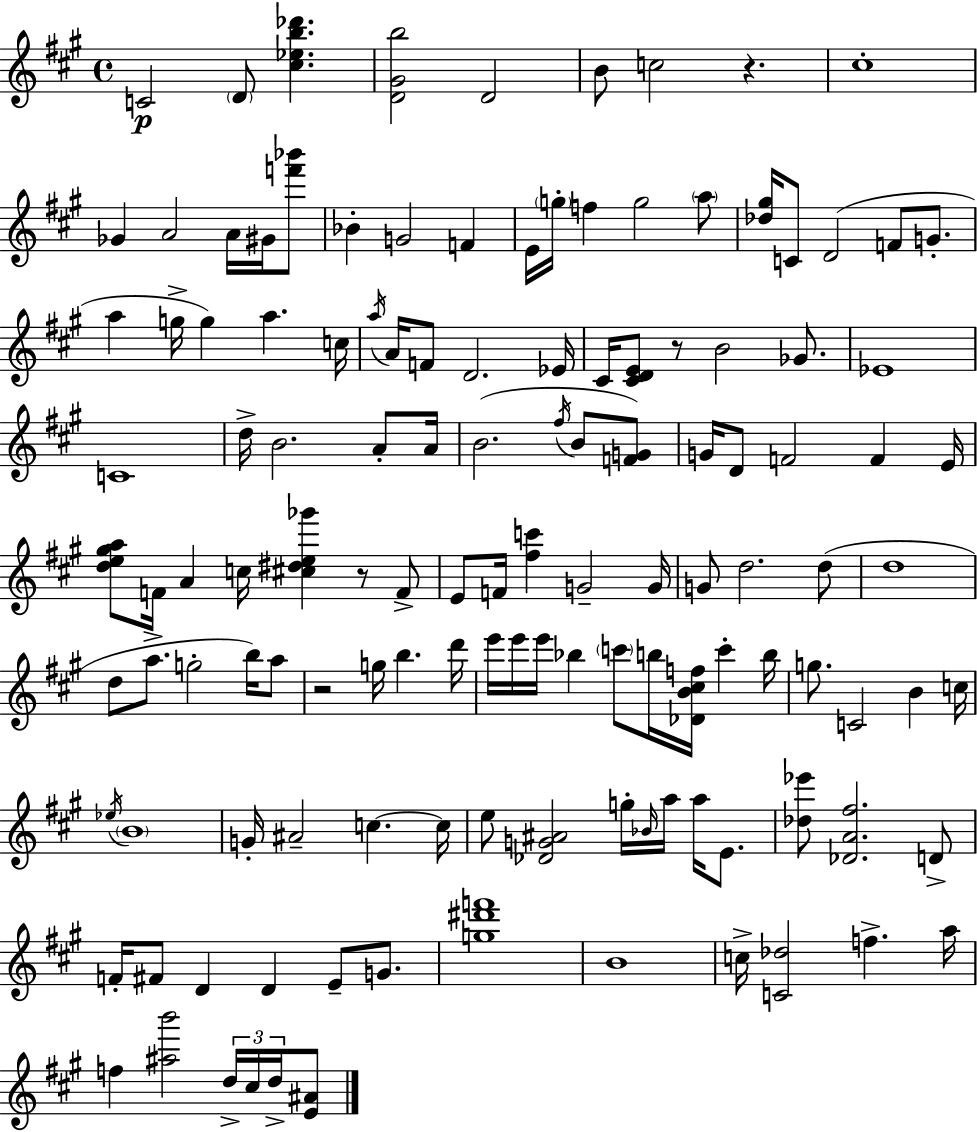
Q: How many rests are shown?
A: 4